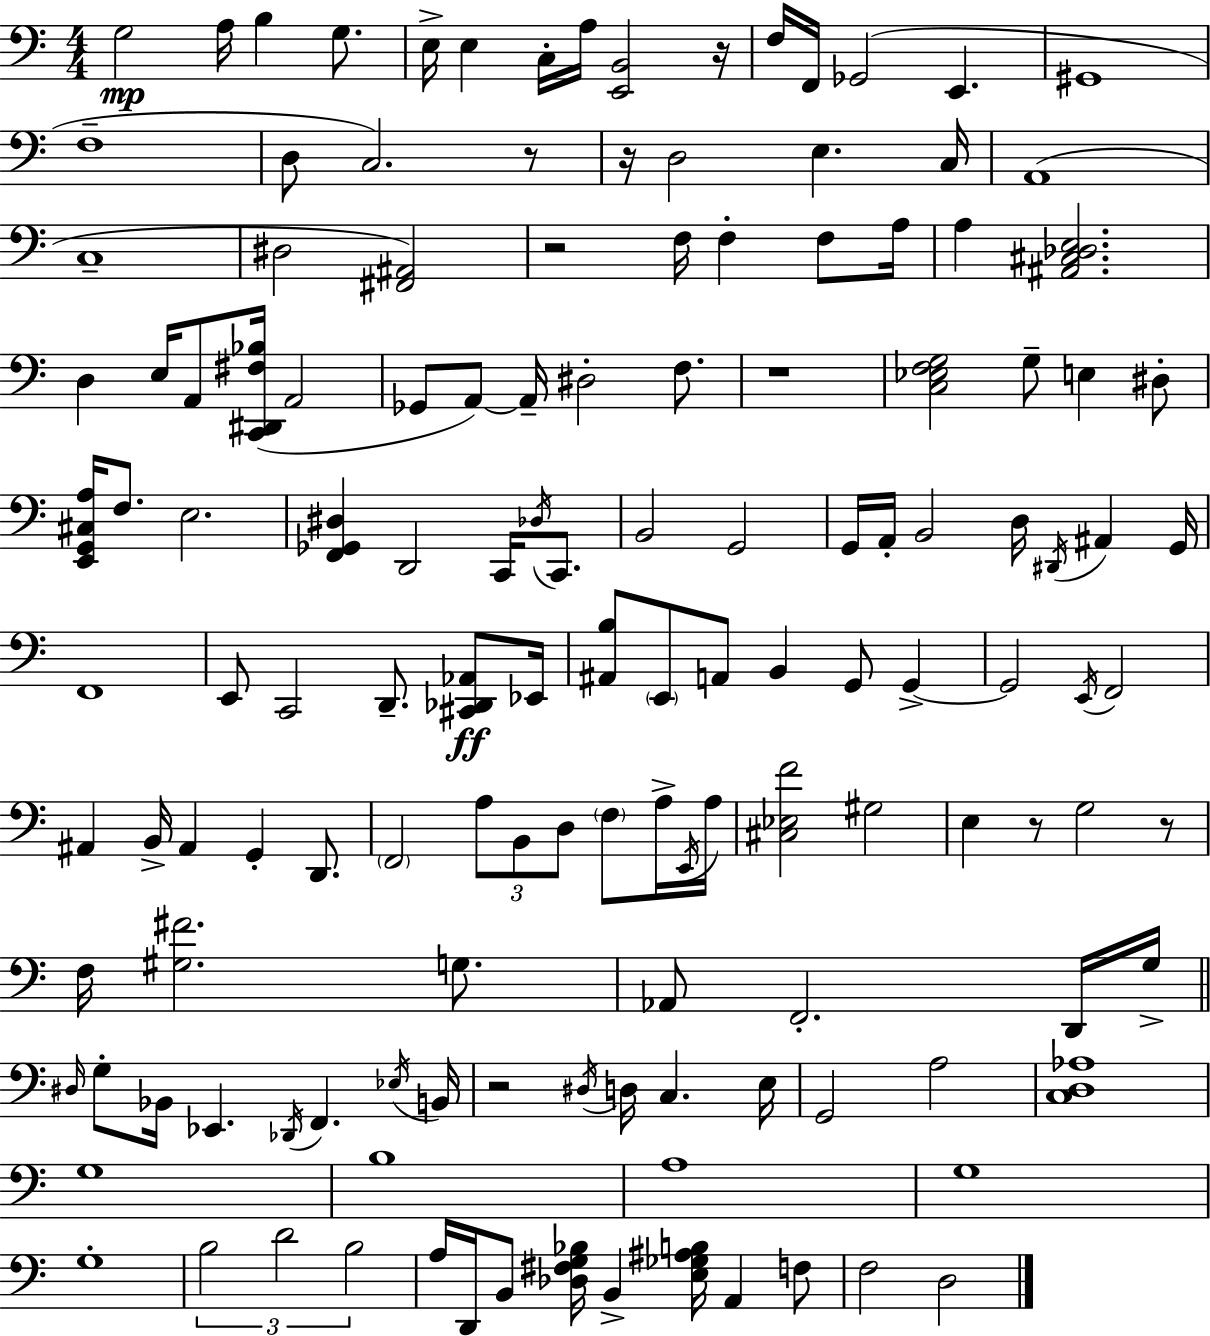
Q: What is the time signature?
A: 4/4